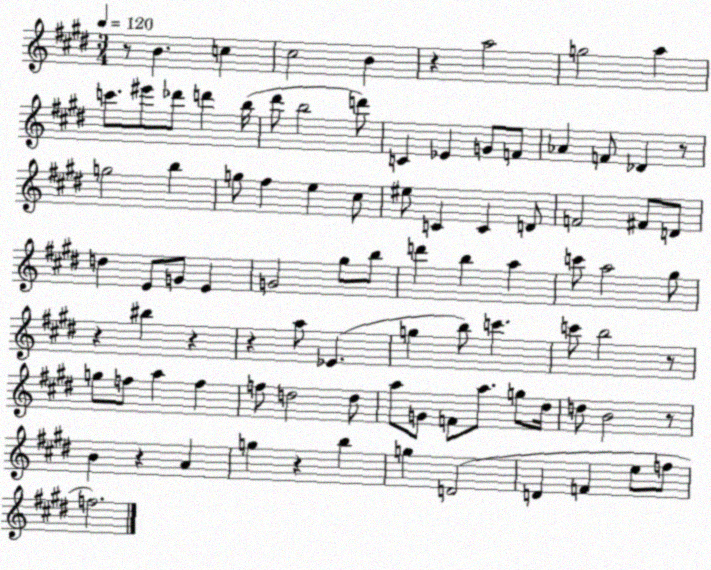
X:1
T:
M:3/4
L:1/8
Q:1/4=120
K:E
z B3 =c2 | c4 B2 | z2 a4 | =g4 a2 |
=c'3/2 ^e' _d' =d'2 (b/2 | d' b4 =d') | =C2 _E2 =G =F | _A2 =F _D2 z |
=g4 b2 | =g f2 e2 c | ^e =C2 =C2 =D | =F4 ^F =D |
=d2 E =G E2 | =G4 ^g b | =d'2 b2 a2 | =c' a4 g |
z2 ^b2 z2 | z2 a (_E3 | =g2 b) =c'3 | =c' b4 z |
=g =f a2 =f2 | =f =d4 =d | a =G =F a3/2 =g d/2 | =d B4 z |
B2 z2 A2 | =g2 z2 b2 | =g2 (=D4 | =D2 =F2 e =f |
=f6) |]